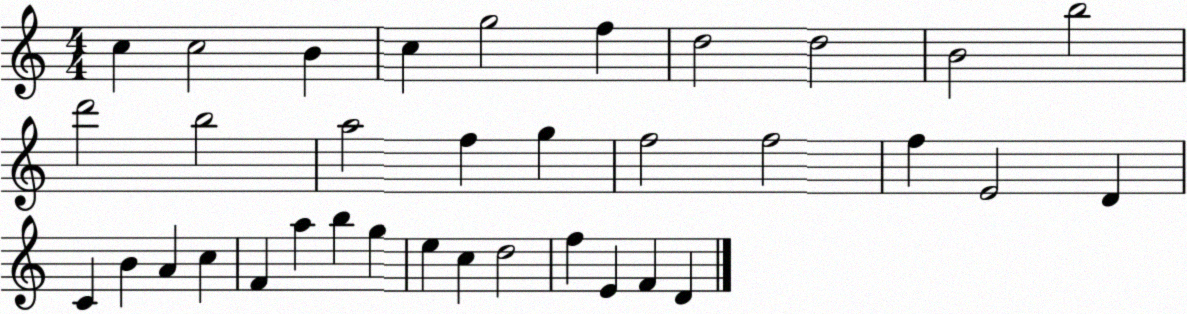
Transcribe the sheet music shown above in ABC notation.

X:1
T:
M:4/4
L:1/8
K:C
c2 c4 B2 | c2 g4 f2 | d4 d4 | B4 b4 |
d'4 b4 | a4 f2 g2 | f4 f4 | f2 E4 D2 |
C2 B2 A2 c2 | F2 a2 b2 g2 | e2 c2 d4 | f2 E2 F2 D2 |]